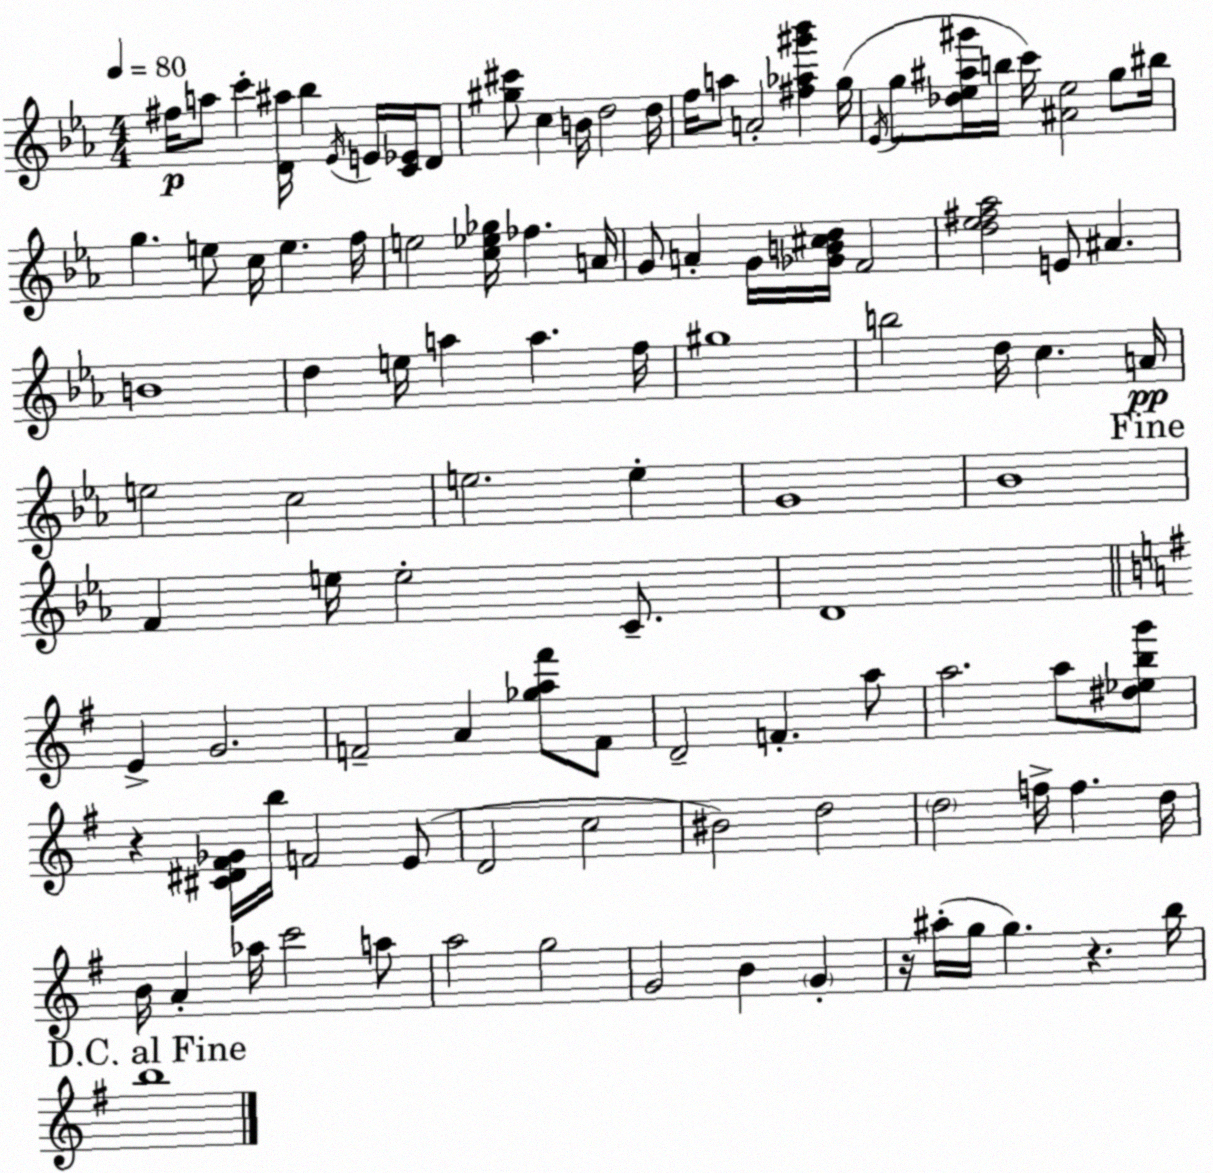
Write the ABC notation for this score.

X:1
T:
M:4/4
L:1/8
Q:1/4=80
K:Cm
!p!^f/2 =a .c'2 [D^a]/2 b2 {/E/2} =E/2 [C_E]/2 D | [^g^c'] =c2 =B/2 d4 d/2 | f/2 =a .=A4 [^f_a^g'b']2 (=g/2 | {/E/2} g [_de^a^g']/2 =b/2 c'/2) [^Ae]4 =g ^b/2 |
g3 =e c/2 =e3 f/2 | =e4 [c_e_g]/2 _f3 =A/2 | G .=A2 G/2 [_G=B^cd]/2 F4 | [de^fa]4 =E ^A3 |
=B8 | d2 =e/2 =a2 =a3 f/2 | ^g8 | =b4 d/2 c3 !pp!=A/2 |
=e4 c4 | =e6 .=e2 | G8 | B8 "^Fine"|
F2 =e/2 .=e4 !tenuto!C3/2 | D8 ||
K:G
!accent!E2 G6 | !tenuto!=F4 A2 [_ga^f'] =F | !tenuto!D4 .=F3 a | a6 a [^d_ebg'] |
z2 [^C^DF_G]/2 b/2 =F4 (E | D4 c4 | ^B4) d4 | d4 !accent!=f/2 =f3 d/2 |
B/2 .A2 _a/2 c'4 =a | a4 g4 | G4 B2 .G2 | z/2 (.^a/2 g/2 g3) z3 b/2 |
b8 "^D.C. al Fine"|]